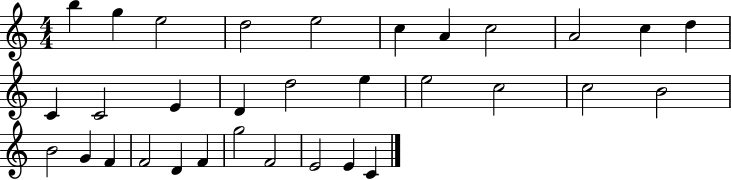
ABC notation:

X:1
T:
M:4/4
L:1/8
K:C
b2 g2 e4 | d4 e4 | c2 A2 c4 | A4 c2 d2 |
C2 C4 E2 | D2 d4 e2 | e4 c4 | c4 B4 |
B4 G2 F2 | F4 D2 F2 | g4 F4 | E4 E2 C2 |]